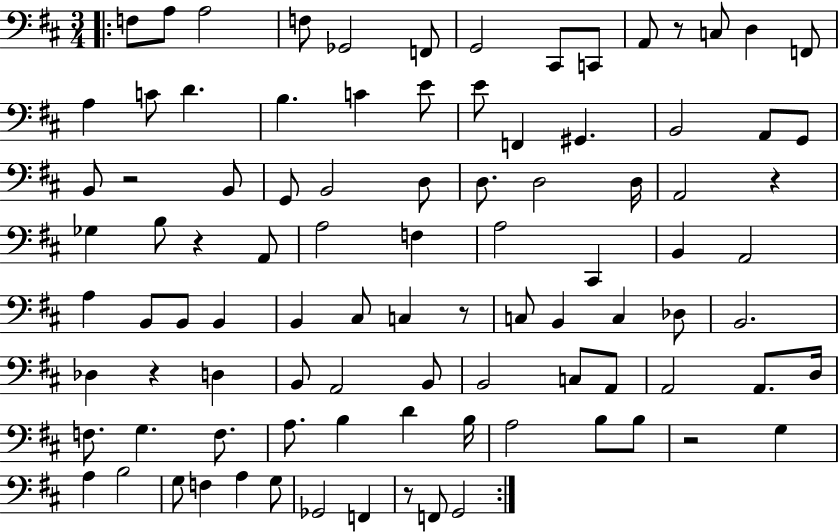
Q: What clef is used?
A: bass